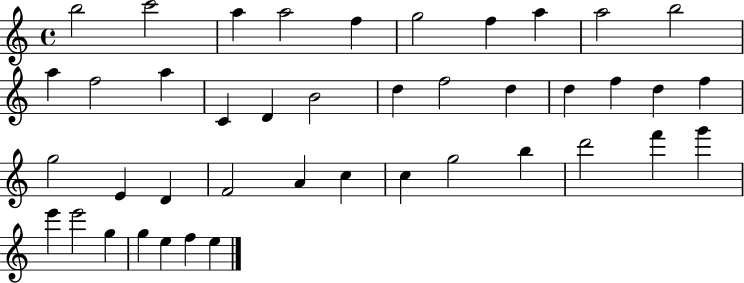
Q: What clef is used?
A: treble